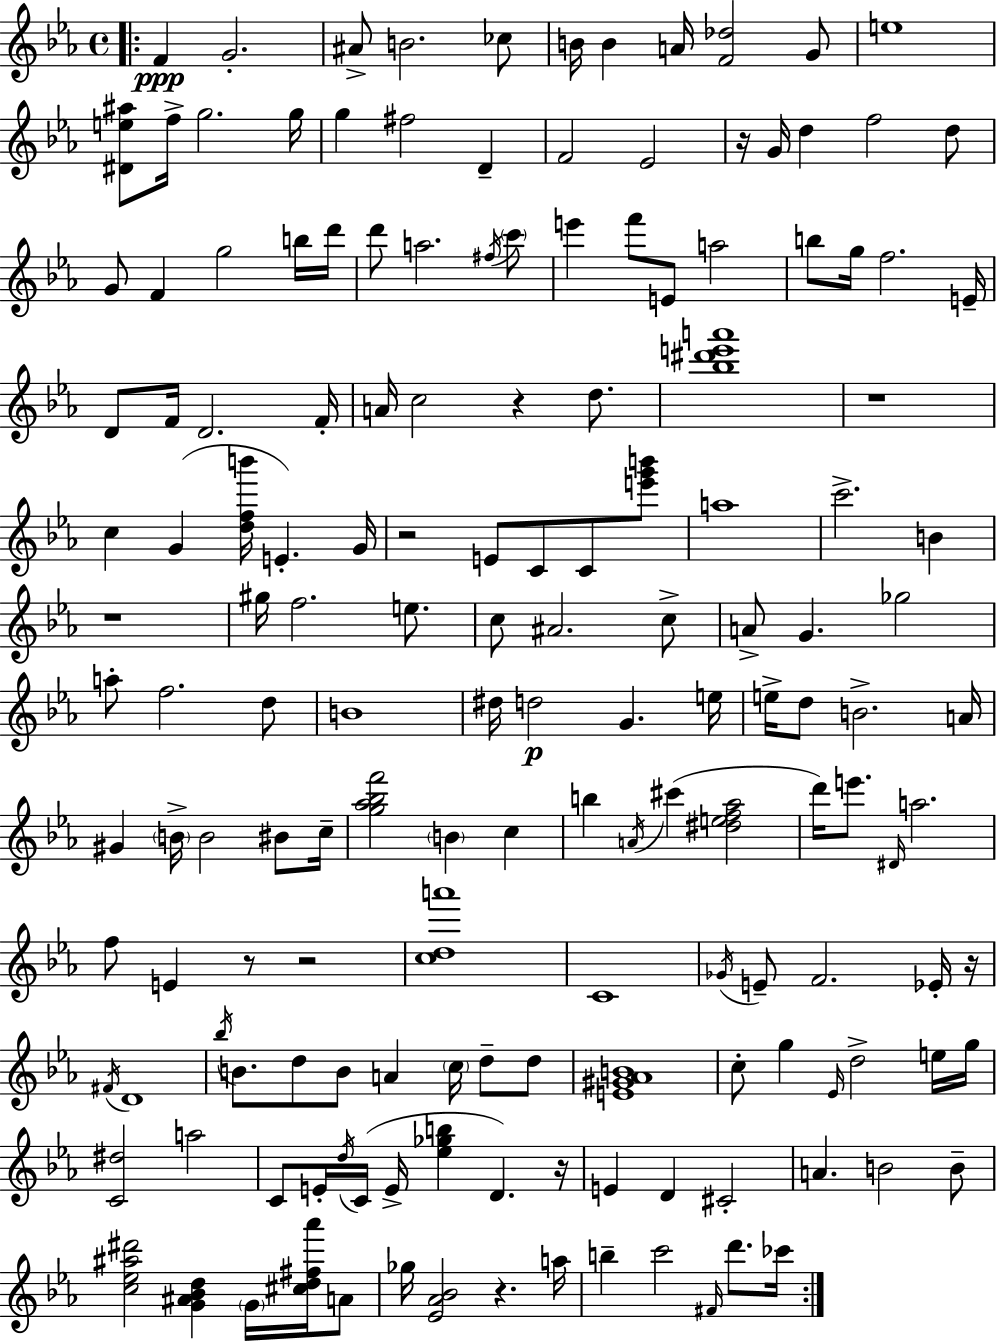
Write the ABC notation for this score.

X:1
T:
M:C
L:1/8
K:Cm
|: !ppp!F2 .G6 | !accent!^A =B6 _c | =B/2 =B2 =A/2 [F_d]4 G | =e8 |
[^D=e^a] !accent!f/2 g6 g/2 | g2 ^f4 !tenuto!D2 | F4 E4 | z/2 G/2 d2 f4 d |
G F2 g4 =b/2 d'/2 | d' =a6 {/^f/2} c' | =e'2 f' =E =a4 | =b g/2 f6 !tenuto!=E/2 |
D F/2 D6 .F/2 | =A/2 c4 z2 d3/2 | [b^d'=e'=a']8 | z8 |
c2 (G2 [df=b']/2 .=E3) G/2 | z4 =E C C [=e'g'=b'] | =a8 | !accent!c'6 =B2 |
z8 | ^g/2 f6 =e3/2 | c ^A6 !accent!c | !accent!=A G3 _g4 |
.=a f6 d | =B8 | ^d/2 !p!=d4 G3 =e/2 | !accent!=e/2 d !accent!=B6 =A/2 |
^G2 !accent!=B/2 =B4 ^B !tenuto!c/2 | [gabf']4 =B2 c2 | =b2 {/=A/2} (^c'2 [^d=ef_a]4 | d'/2) =e'3/2 {^D/2} =a6 |
f =E2 z z4 | [cd=a']8 | C8 | {/_G/2} !tenuto!=E F6 ._E/2 z/2 |
{/^F/2} D8 | {/b/2} =B3/2 d =B =A2 c/2 !tenuto!d d | [=E^GA=B]8 | .c g2 {E/2} !accent!d4 =e/2 g/2 |
[C^d]4 =a4 | C .=E/2 {/d/2} (C/2 !accent!=E/2 [_e_g=b]2 D3) z/2 | =E2 D2 .^C4 | =A3 =B4 !tenuto!=B |
[ce^a^d']4 [G^AB=d]2 G/2 [^c=d^f_a']/2 =A | _g/2 [EAB]4 z3 =a/2 | !tenuto!=b2 c'4 {^F/2} d'3/2 _c'/2 :|